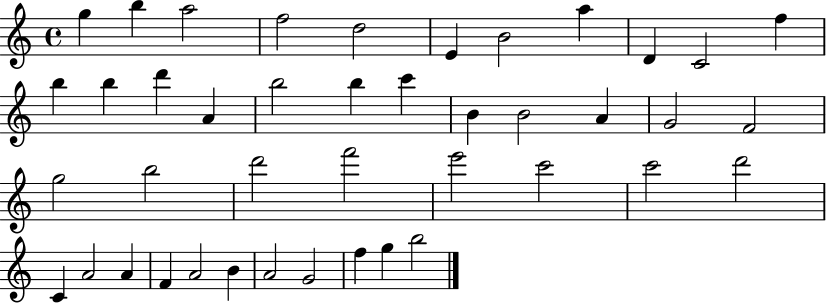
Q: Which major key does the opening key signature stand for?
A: C major